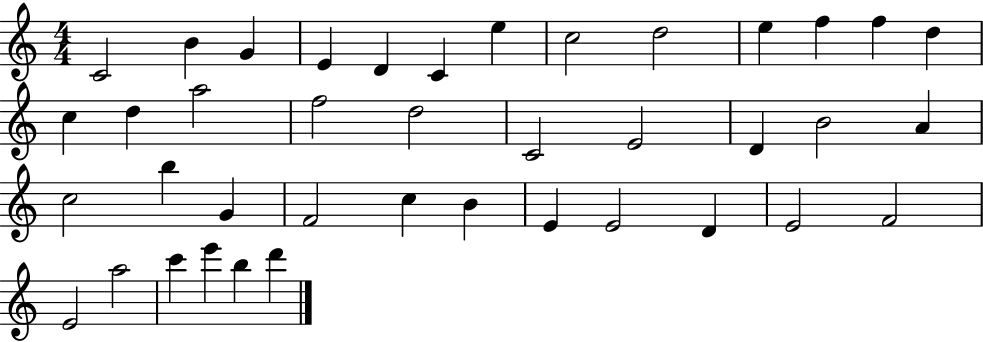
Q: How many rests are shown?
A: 0